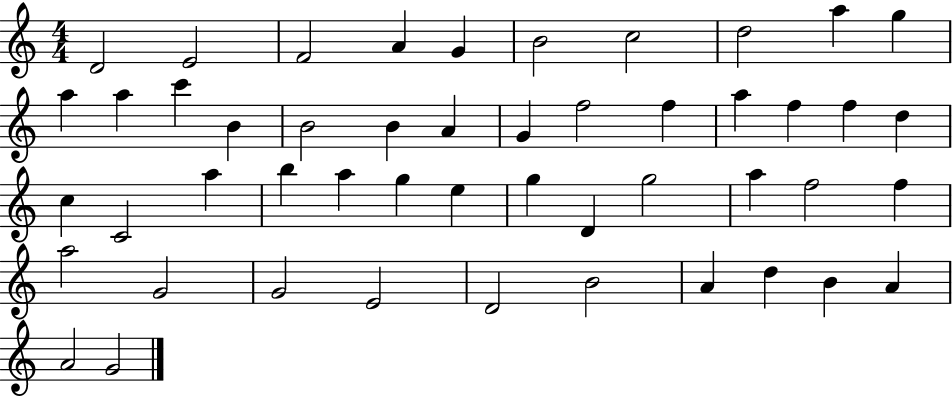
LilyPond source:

{
  \clef treble
  \numericTimeSignature
  \time 4/4
  \key c \major
  d'2 e'2 | f'2 a'4 g'4 | b'2 c''2 | d''2 a''4 g''4 | \break a''4 a''4 c'''4 b'4 | b'2 b'4 a'4 | g'4 f''2 f''4 | a''4 f''4 f''4 d''4 | \break c''4 c'2 a''4 | b''4 a''4 g''4 e''4 | g''4 d'4 g''2 | a''4 f''2 f''4 | \break a''2 g'2 | g'2 e'2 | d'2 b'2 | a'4 d''4 b'4 a'4 | \break a'2 g'2 | \bar "|."
}